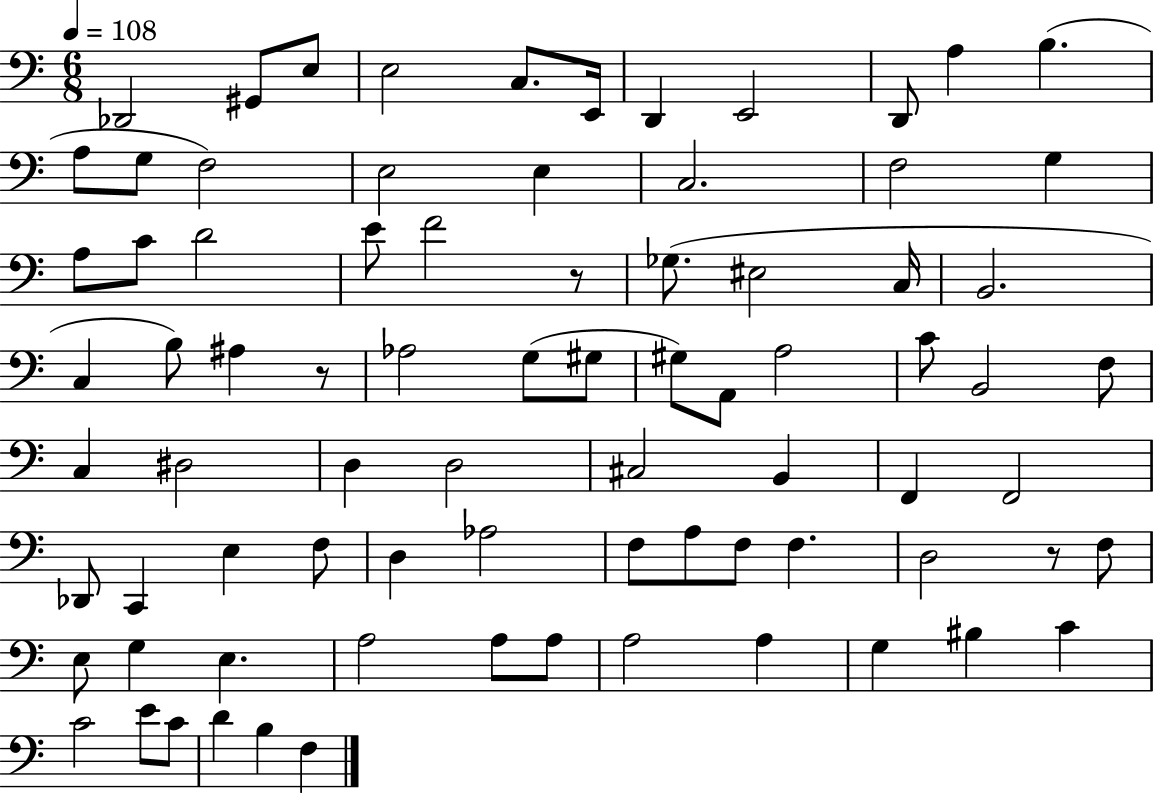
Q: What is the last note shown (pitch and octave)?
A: F3